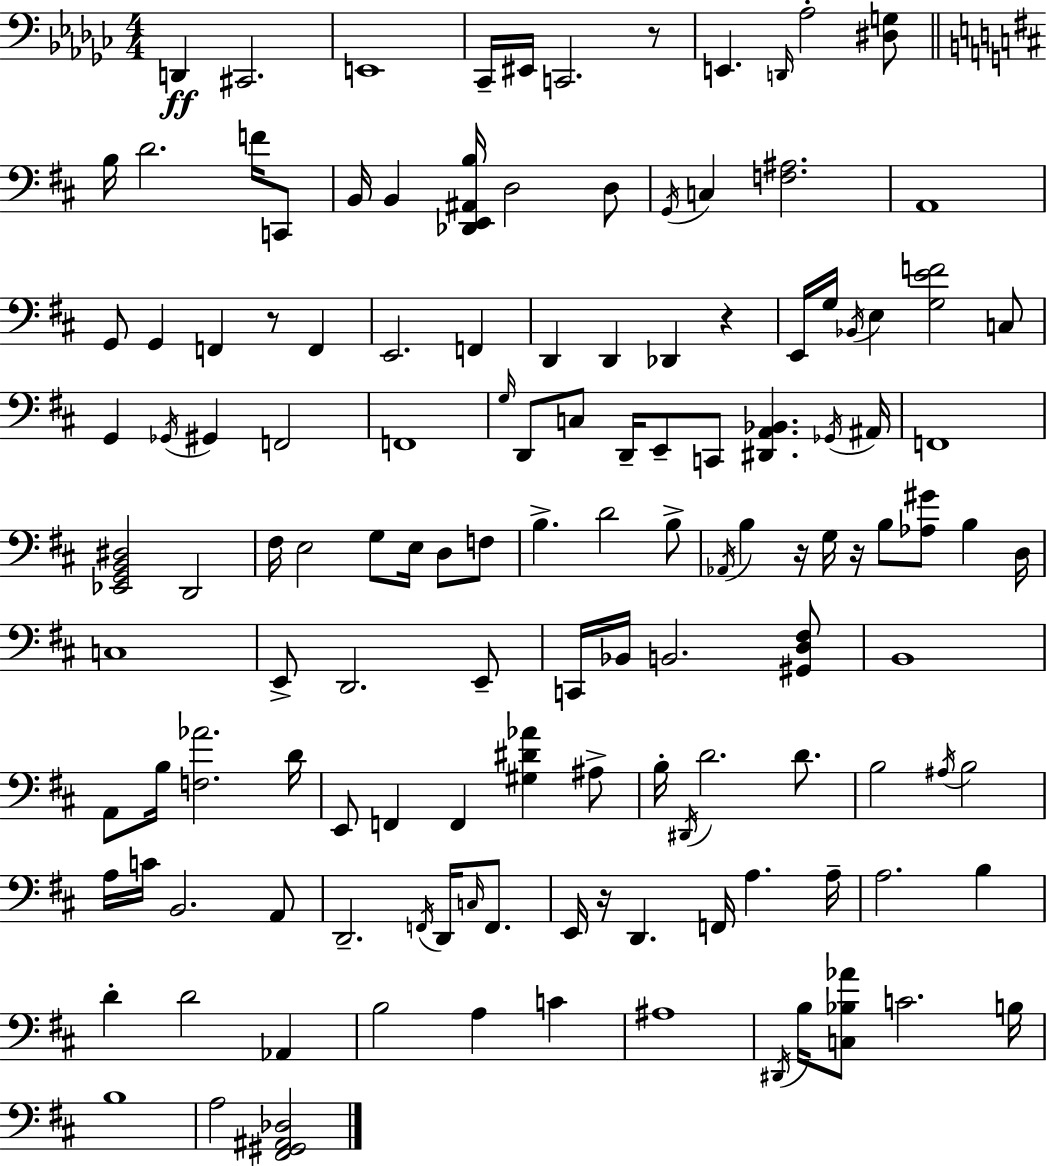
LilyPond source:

{
  \clef bass
  \numericTimeSignature
  \time 4/4
  \key ees \minor
  d,4\ff cis,2. | e,1 | ces,16-- eis,16 c,2. r8 | e,4. \grace { d,16 } aes2-. <dis g>8 | \break \bar "||" \break \key b \minor b16 d'2. f'16 c,8 | b,16 b,4 <des, e, ais, b>16 d2 d8 | \acciaccatura { g,16 } c4 <f ais>2. | a,1 | \break g,8 g,4 f,4 r8 f,4 | e,2. f,4 | d,4 d,4 des,4 r4 | e,16 g16 \acciaccatura { bes,16 } e4 <g e' f'>2 c8 | \break g,4 \acciaccatura { ges,16 } gis,4 f,2 | f,1 | \grace { g16 } d,8 c8 d,16-- e,8-- c,8 <dis, a, bes,>4. \acciaccatura { ges,16 } ais,16 | f,1 | \break <ees, g, b, dis>2 d,2 | fis16 e2 g8 e16 d8 f8 | b4.-> d'2 b8-> | \acciaccatura { aes,16 } b4 r16 g16 r16 b8 <aes gis'>8 b4 d16 | \break c1 | e,8-> d,2. e,8-- | c,16 bes,16 b,2. <gis, d fis>8 | b,1 | \break a,8 b16 <f aes'>2. d'16 | e,8 f,4 f,4 <gis dis' aes'>4 ais8-> | b16-. \acciaccatura { dis,16 } d'2. d'8. | b2 \acciaccatura { ais16 } b2 | \break a16 c'16 b,2. a,8 | d,2.-- \acciaccatura { f,16 } d,16 \grace { c16 } f,8. | e,16 r16 d,4. f,16 a4. a16-- | a2. b4 | \break d'4-. d'2 aes,4 | b2 a4 c'4 | ais1 | \acciaccatura { dis,16 } b16 <c bes aes'>8 c'2. b16 | \break b1 | a2 <fis, gis, ais, des>2 | \bar "|."
}